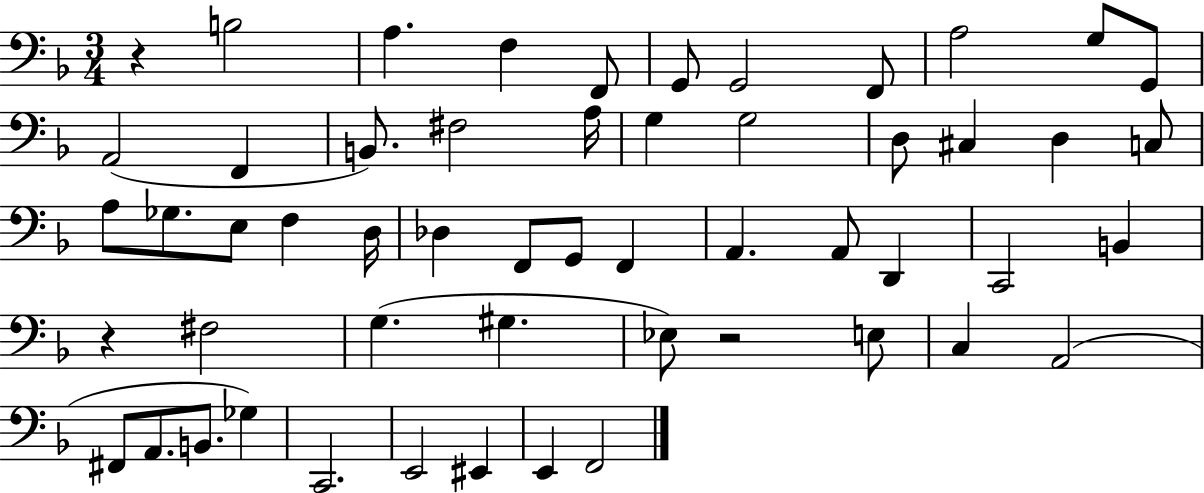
{
  \clef bass
  \numericTimeSignature
  \time 3/4
  \key f \major
  r4 b2 | a4. f4 f,8 | g,8 g,2 f,8 | a2 g8 g,8 | \break a,2( f,4 | b,8.) fis2 a16 | g4 g2 | d8 cis4 d4 c8 | \break a8 ges8. e8 f4 d16 | des4 f,8 g,8 f,4 | a,4. a,8 d,4 | c,2 b,4 | \break r4 fis2 | g4.( gis4. | ees8) r2 e8 | c4 a,2( | \break fis,8 a,8. b,8. ges4) | c,2. | e,2 eis,4 | e,4 f,2 | \break \bar "|."
}